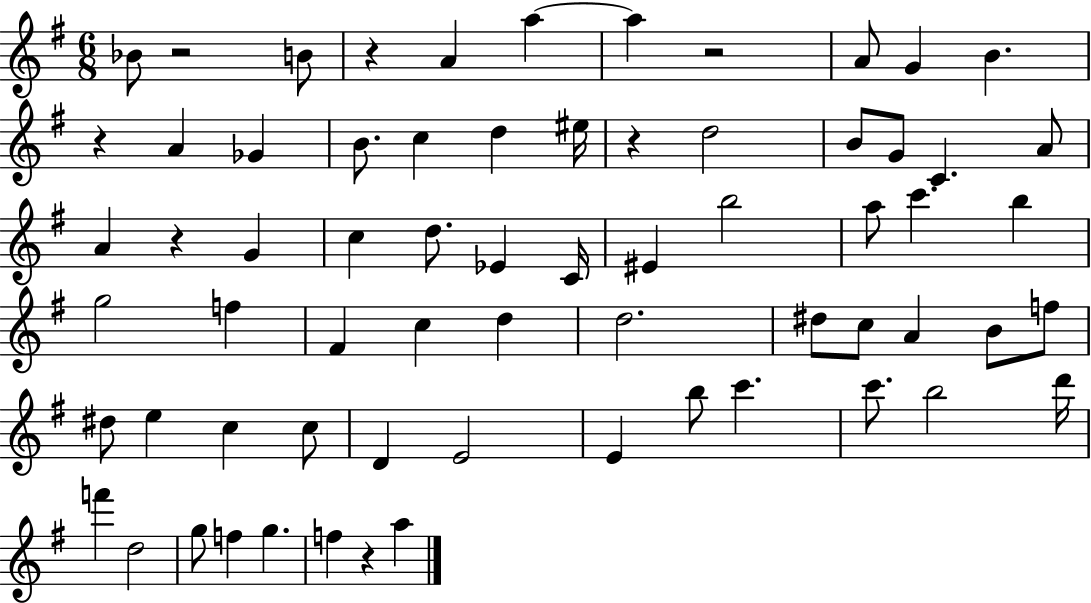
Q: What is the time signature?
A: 6/8